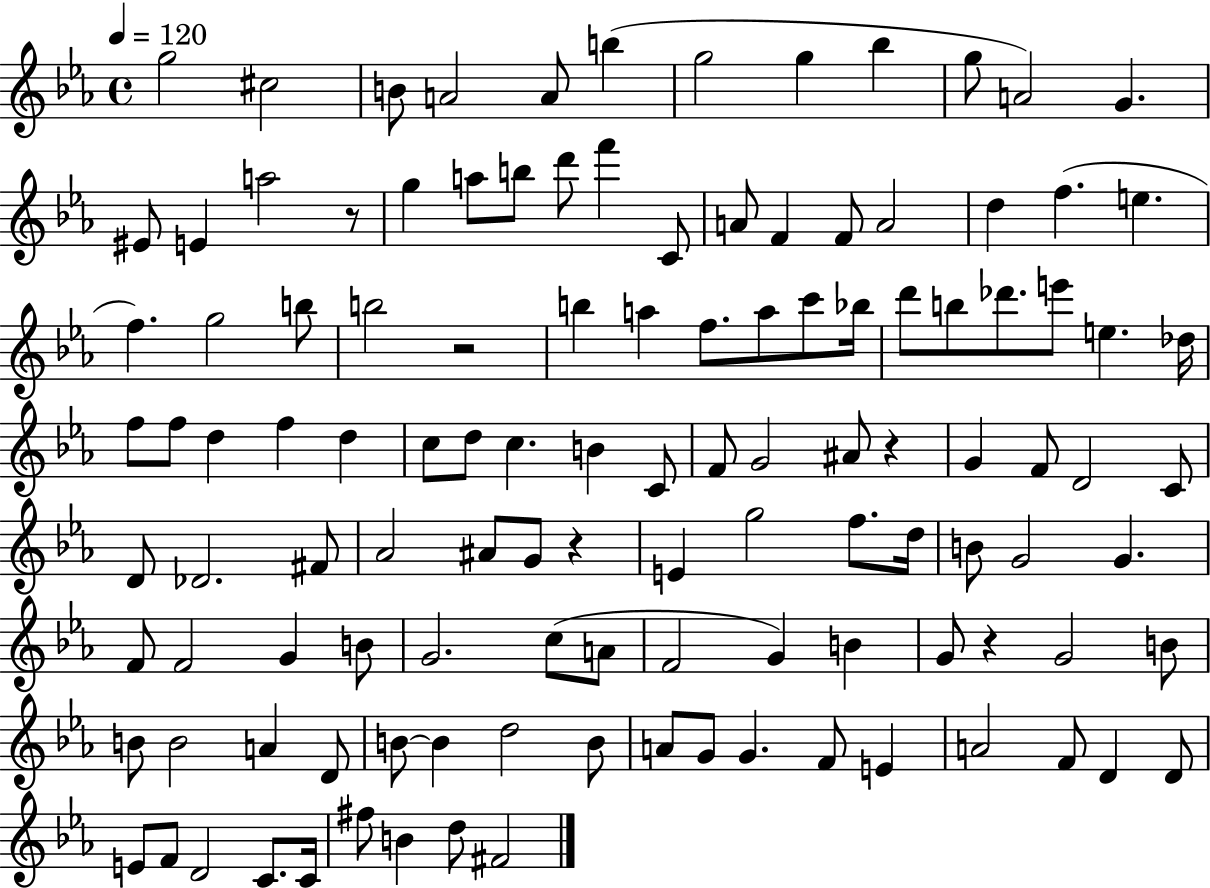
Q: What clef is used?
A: treble